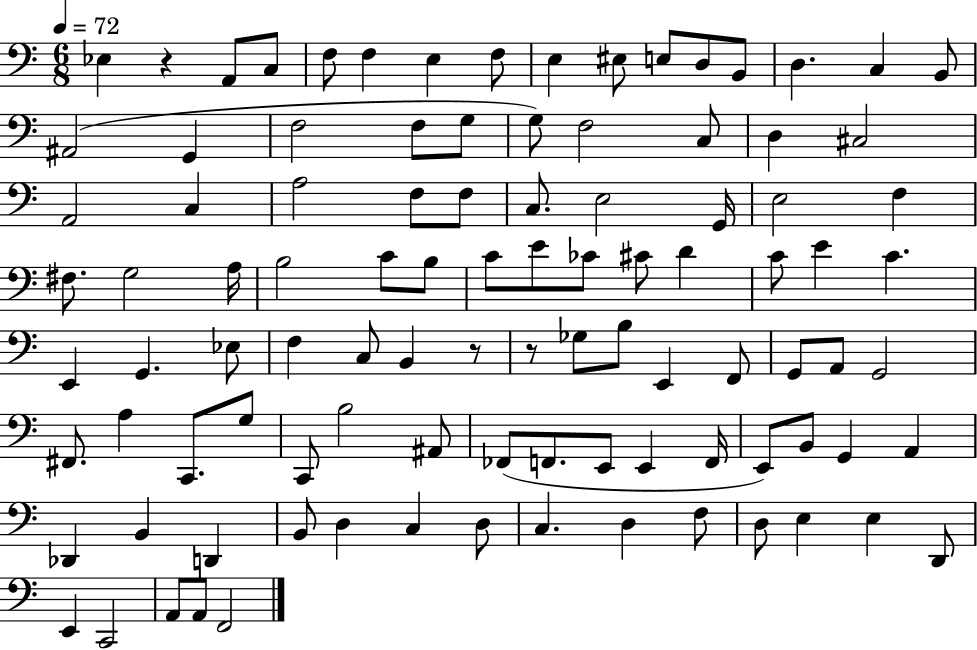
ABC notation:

X:1
T:
M:6/8
L:1/8
Q:1/4=72
K:C clef=bass
_E,2 z2 A,, C, | F, F,2 E,2 F, | E,2 ^E, =E, D, B,, | D,3 C,2 B,, |
(^A,,4 G,,2 | F,4 F, G, | G,) F,4 C, | D,2 ^C,4 |
A,,4 C,2 | A,4 F, F, | C,3/2 E,4 G,,/2 | E,4 F,2 |
^F,3/2 G,4 A,/2 | B,4 C B, | C E _C ^C D2 | C E2 C3 |
E,,2 G,,3 _E, | F,2 C, B,,2 z | z _G, B, E,,2 F,, | G,, A,, G,,4 |
^F,,3/2 A,2 C,,3/2 G, | C,, B,4 ^A,, | (_F,, =F,,3/2 E,, E,,2 =F,,/2 | E,,) B,, G,,2 A,,2 |
_D,,2 B,,2 =D,,2 | B,, D,2 C,2 D, | C,3 D,2 F, | D, E,2 E,2 D,, |
E,,2 C,,4 | A,, A,, F,,4 |]